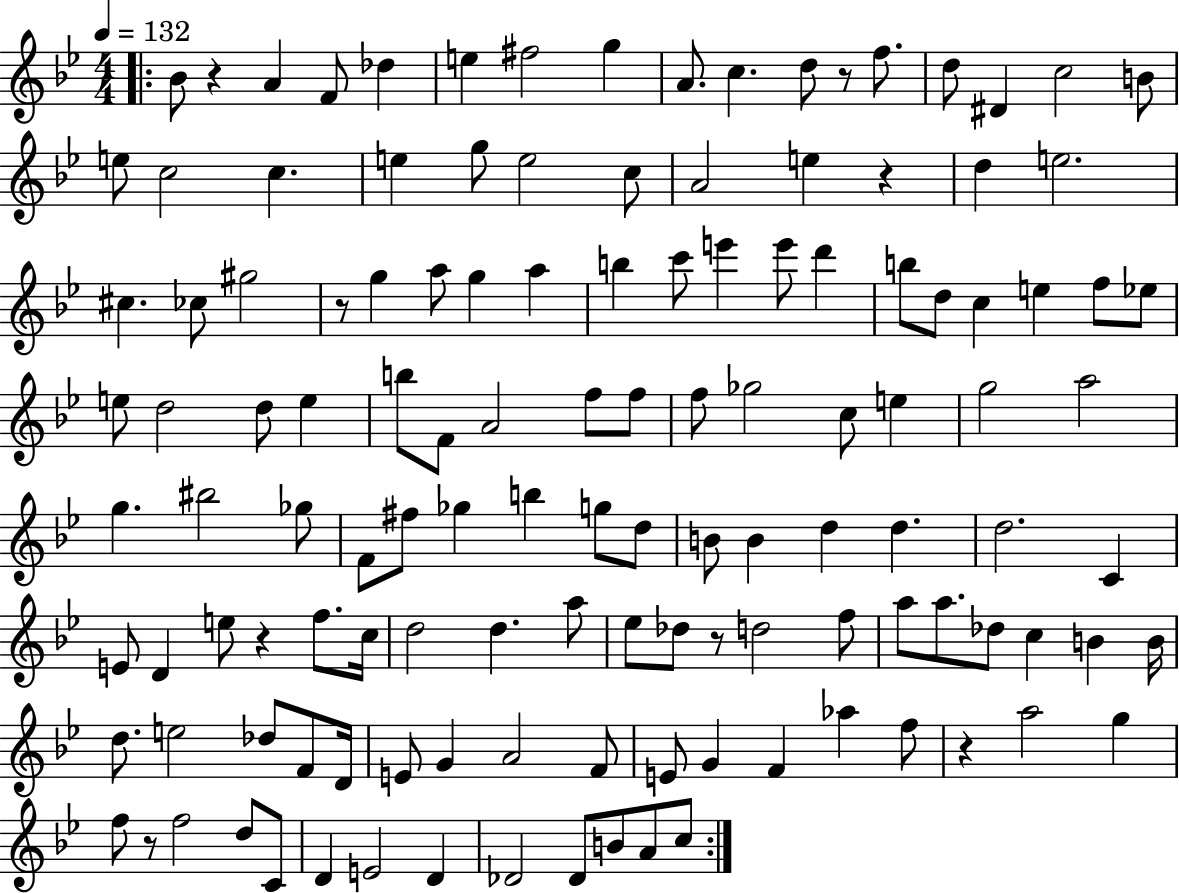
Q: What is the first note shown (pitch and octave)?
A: Bb4